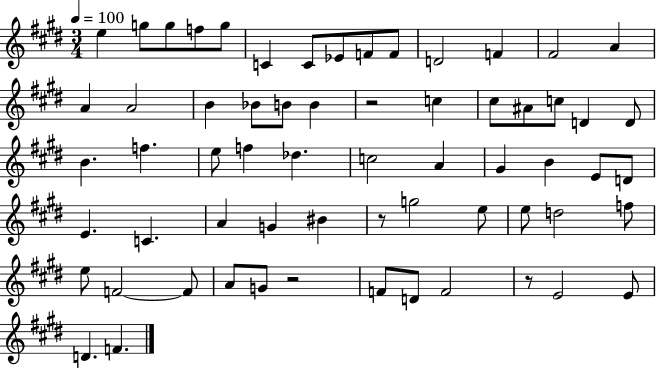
E5/q G5/e G5/e F5/e G5/e C4/q C4/e Eb4/e F4/e F4/e D4/h F4/q F#4/h A4/q A4/q A4/h B4/q Bb4/e B4/e B4/q R/h C5/q C#5/e A#4/e C5/e D4/q D4/e B4/q. F5/q. E5/e F5/q Db5/q. C5/h A4/q G#4/q B4/q E4/e D4/e E4/q. C4/q. A4/q G4/q B#4/q R/e G5/h E5/e E5/e D5/h F5/e E5/e F4/h F4/e A4/e G4/e R/h F4/e D4/e F4/h R/e E4/h E4/e D4/q. F4/q.